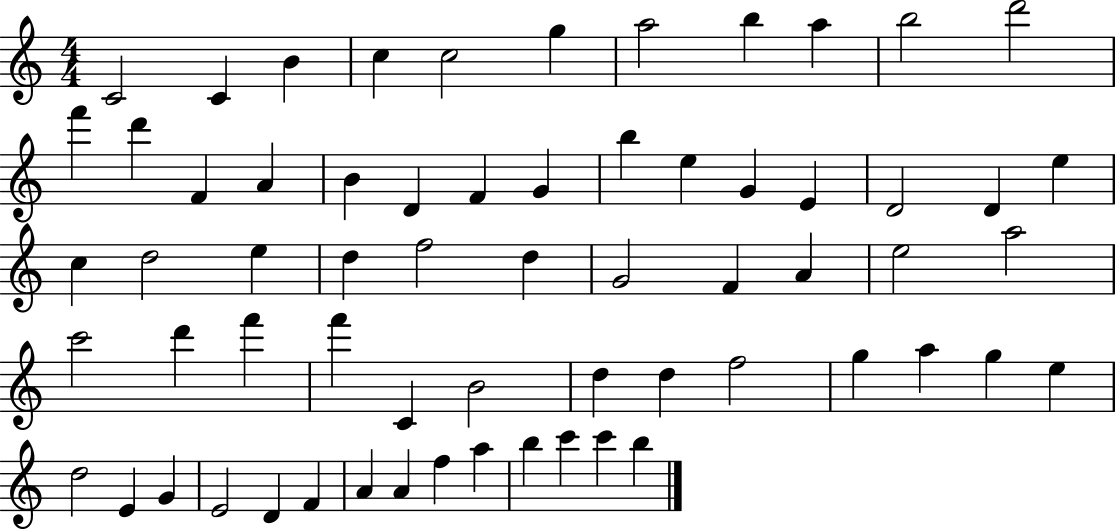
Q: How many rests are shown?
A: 0